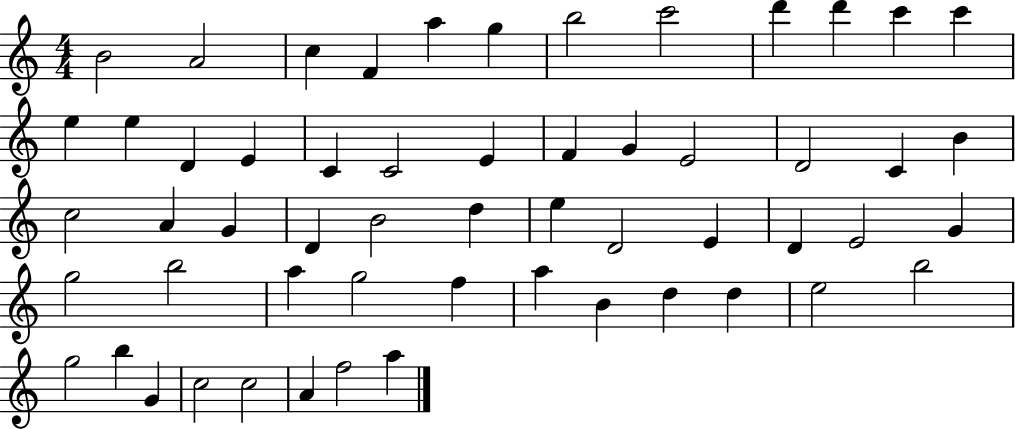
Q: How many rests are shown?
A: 0